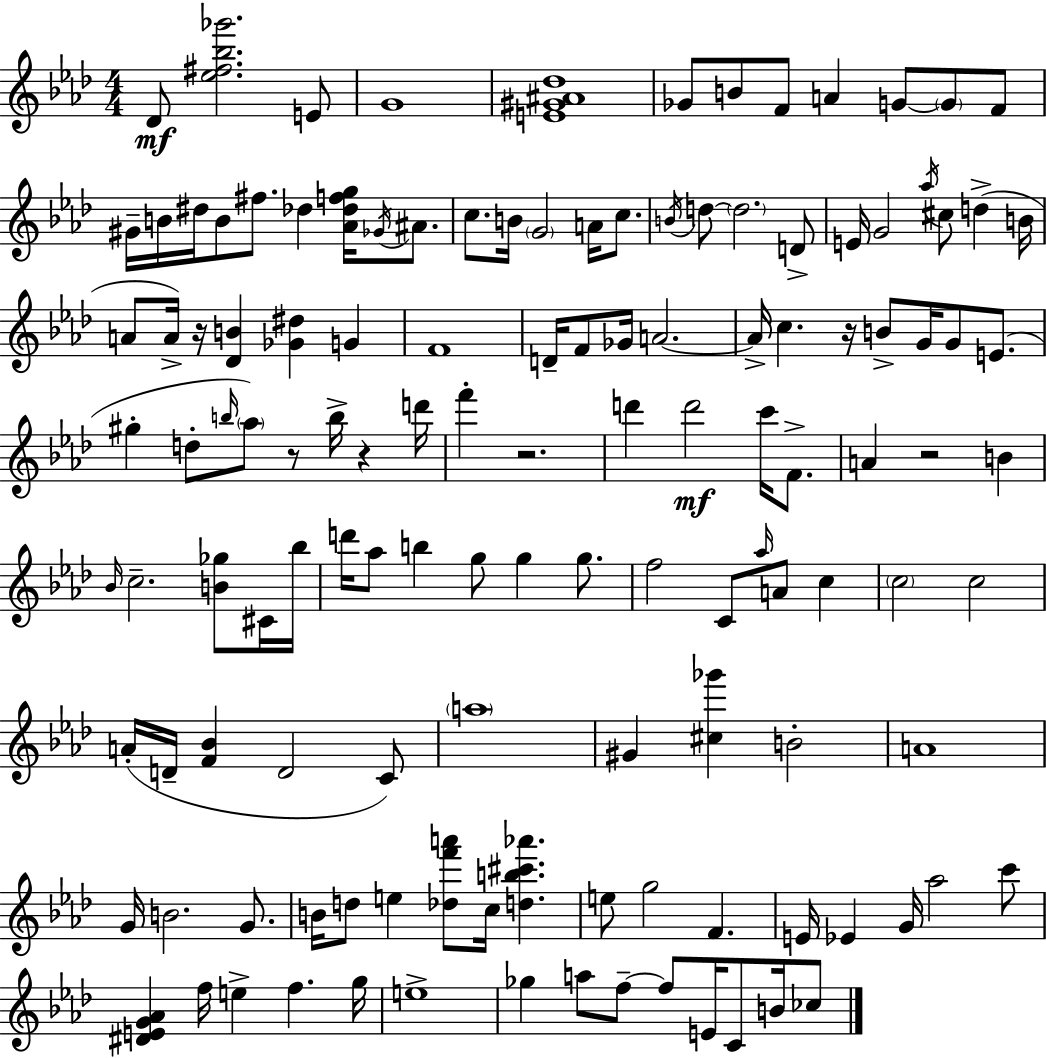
X:1
T:
M:4/4
L:1/8
K:Fm
!mf!D [e^fb_g']6 =E | G8 | [=E^G^Ad]8 | _G =B F =A2 =G- =G F |
!tenuto!^G/2 =B/2 ^d/2 =B ^f3/2 _d2 [A_d=f=g]/2 {/_G/2} ^A3/2 | c3/2 =B/2 G4 =A/2 c3/2 | {/=B/2} =d- =d6 !accent!=D | =E/2 G4 {/a/2} ^c (!accent!=d2 =B/2 |
=A !accent!=A/2) z/2 [D=B]2 [_G^d]2 =G2 | F8 | !tenuto!=D/2 F _G/2 =A6- | !accent!=A/2 c3 z/2 !accent!=B G/2 G (=E3/2 |
.^g2 .=d {=b/2} a) z !accent!=b/2 z2 =d'/2 | .f'2 z6 | =d'2 !mf!=d'4 c'/2 !accent!F3/2 | =A2 z4 =B2 |
{B/2} !tenuto!c6 [=B_g] ^C/2 _b/2 | =d'/2 a =b2 g g2 g3/2 | f4 C {a/2} =A c2 | c4 c4 |
(.=A/2 !tenuto!=D/2 [FB]2 =D4 C) | =a8 | ^G2 [^c_g']2 .=B4 | =A8 |
G/2 =B6 G3/2 | =B/2 =d =e2 [_df'=a'] c/2 [=d=b^c'_a']3 | =e g4 F3 | =E/2 _E2 G/2 a4 c' |
[^D=EGA]2 f/2 !accent!=e2 f3 g/2 | !accent!=e8 | _g2 =a !tenuto!f- f =E/2 C =B/2 _c |]